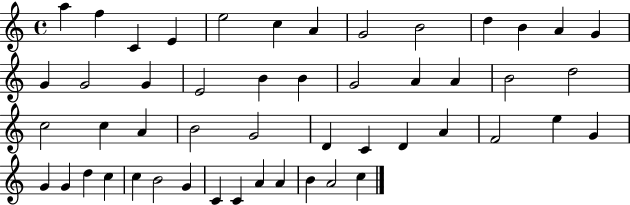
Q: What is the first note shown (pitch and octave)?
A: A5